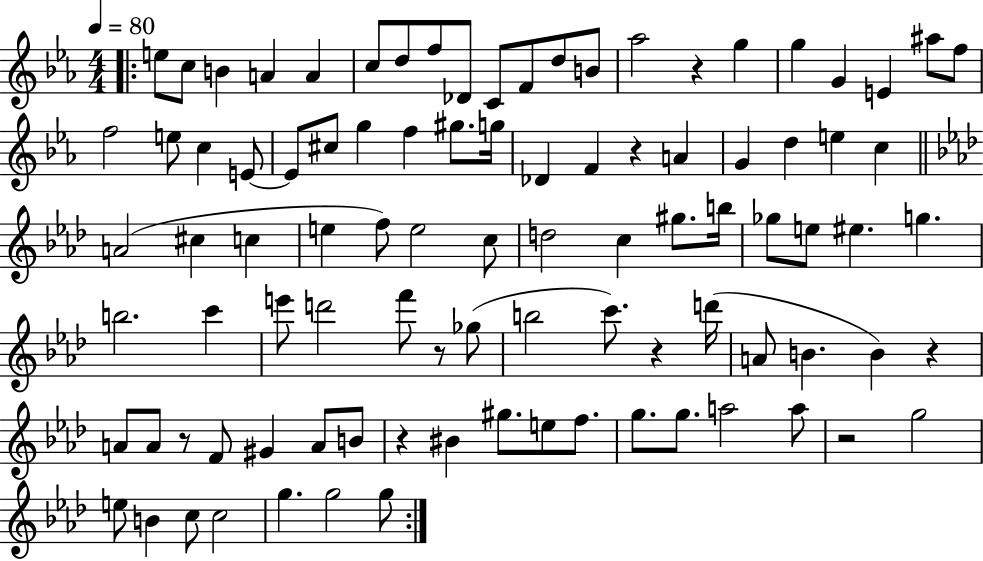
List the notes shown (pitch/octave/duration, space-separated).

E5/e C5/e B4/q A4/q A4/q C5/e D5/e F5/e Db4/e C4/e F4/e D5/e B4/e Ab5/h R/q G5/q G5/q G4/q E4/q A#5/e F5/e F5/h E5/e C5/q E4/e E4/e C#5/e G5/q F5/q G#5/e. G5/s Db4/q F4/q R/q A4/q G4/q D5/q E5/q C5/q A4/h C#5/q C5/q E5/q F5/e E5/h C5/e D5/h C5/q G#5/e. B5/s Gb5/e E5/e E#5/q. G5/q. B5/h. C6/q E6/e D6/h F6/e R/e Gb5/e B5/h C6/e. R/q D6/s A4/e B4/q. B4/q R/q A4/e A4/e R/e F4/e G#4/q A4/e B4/e R/q B#4/q G#5/e. E5/e F5/e. G5/e. G5/e. A5/h A5/e R/h G5/h E5/e B4/q C5/e C5/h G5/q. G5/h G5/e